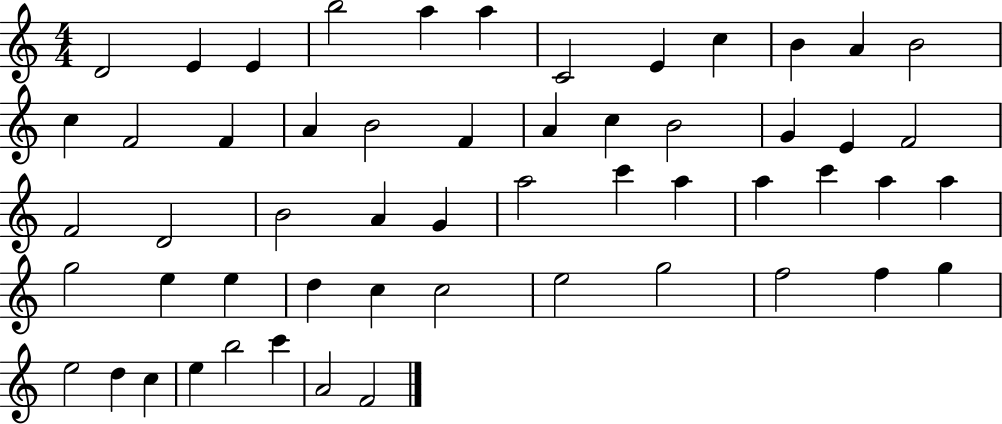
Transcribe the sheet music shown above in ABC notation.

X:1
T:
M:4/4
L:1/8
K:C
D4 E2 E2 | b4 a2 a2 | C4 E2 c2 | B2 A2 B4 |
c2 F4 F2 | A2 B4 F2 | A2 c2 B4 | G2 E2 F4 |
F4 D4 | B4 A2 G2 | a4 c'2 a2 | a2 c'2 a2 a2 |
g4 e2 e2 | d2 c2 c4 | e4 g4 | f4 f2 g2 |
e4 d2 c2 | e2 b4 c'2 | A4 F4 |]